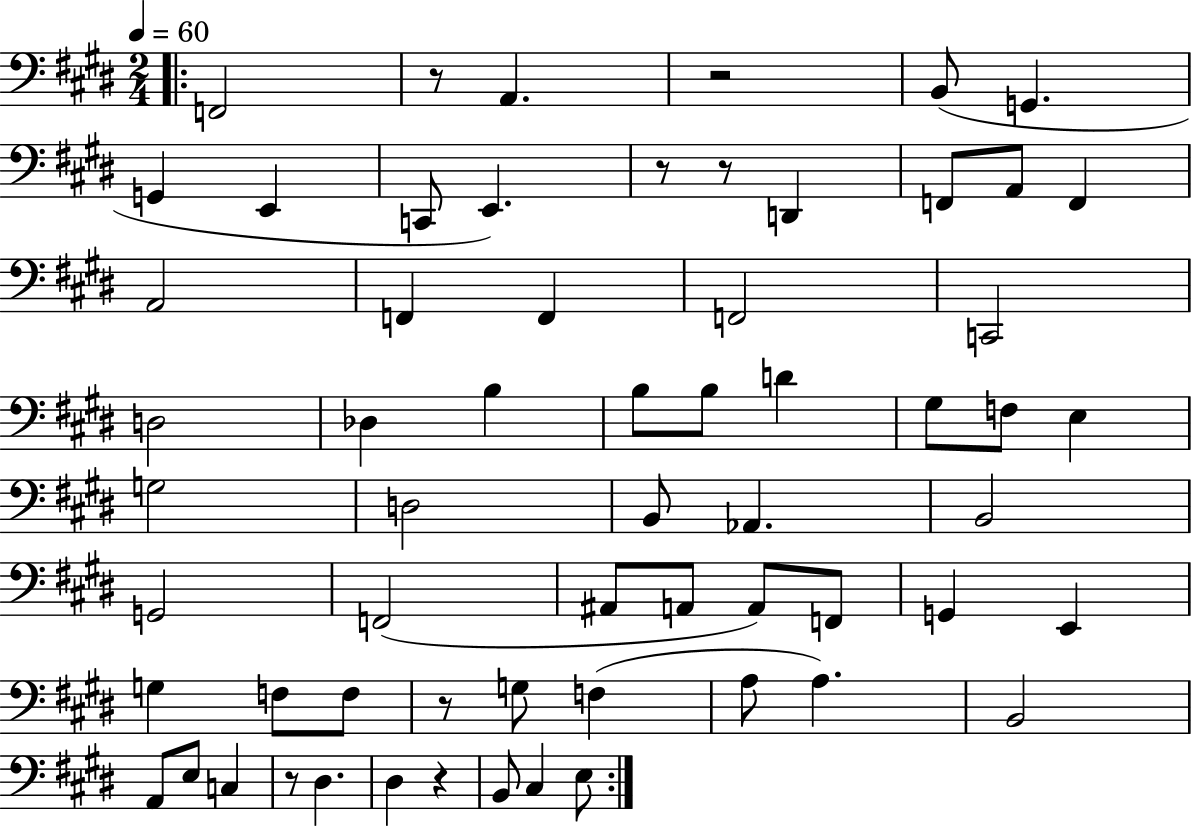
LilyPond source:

{
  \clef bass
  \numericTimeSignature
  \time 2/4
  \key e \major
  \tempo 4 = 60
  \repeat volta 2 { \bar ".|:" f,2 | r8 a,4. | r2 | b,8( g,4. | \break g,4 e,4 | c,8 e,4.) | r8 r8 d,4 | f,8 a,8 f,4 | \break a,2 | f,4 f,4 | f,2 | c,2 | \break d2 | des4 b4 | b8 b8 d'4 | gis8 f8 e4 | \break g2 | d2 | b,8 aes,4. | b,2 | \break g,2 | f,2( | ais,8 a,8 a,8) f,8 | g,4 e,4 | \break g4 f8 f8 | r8 g8 f4( | a8 a4.) | b,2 | \break a,8 e8 c4 | r8 dis4. | dis4 r4 | b,8 cis4 e8 | \break }
}